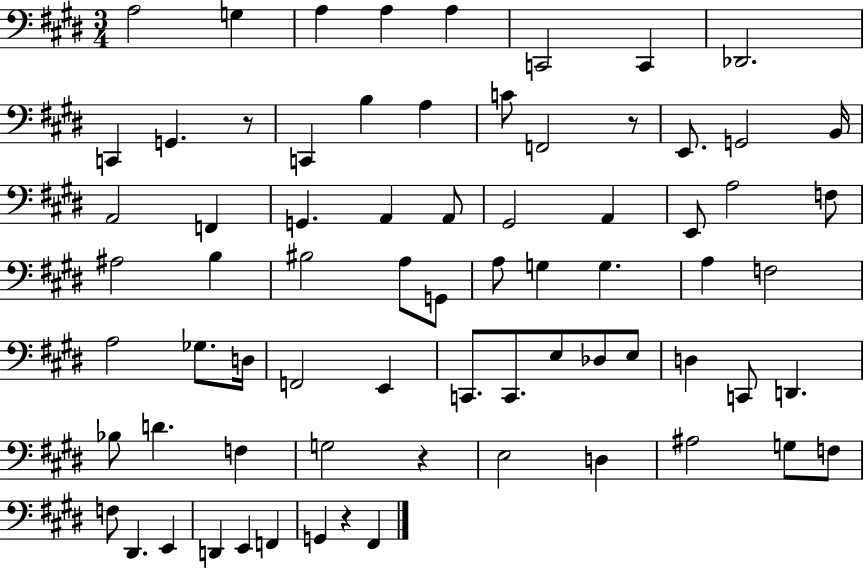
A3/h G3/q A3/q A3/q A3/q C2/h C2/q Db2/h. C2/q G2/q. R/e C2/q B3/q A3/q C4/e F2/h R/e E2/e. G2/h B2/s A2/h F2/q G2/q. A2/q A2/e G#2/h A2/q E2/e A3/h F3/e A#3/h B3/q B#3/h A3/e G2/e A3/e G3/q G3/q. A3/q F3/h A3/h Gb3/e. D3/s F2/h E2/q C2/e. C2/e. E3/e Db3/e E3/e D3/q C2/e D2/q. Bb3/e D4/q. F3/q G3/h R/q E3/h D3/q A#3/h G3/e F3/e F3/e D#2/q. E2/q D2/q E2/q F2/q G2/q R/q F#2/q